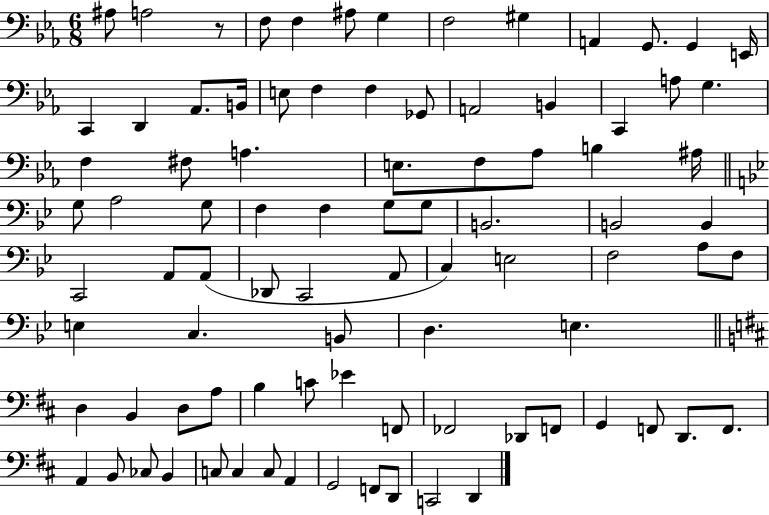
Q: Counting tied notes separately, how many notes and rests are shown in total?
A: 88